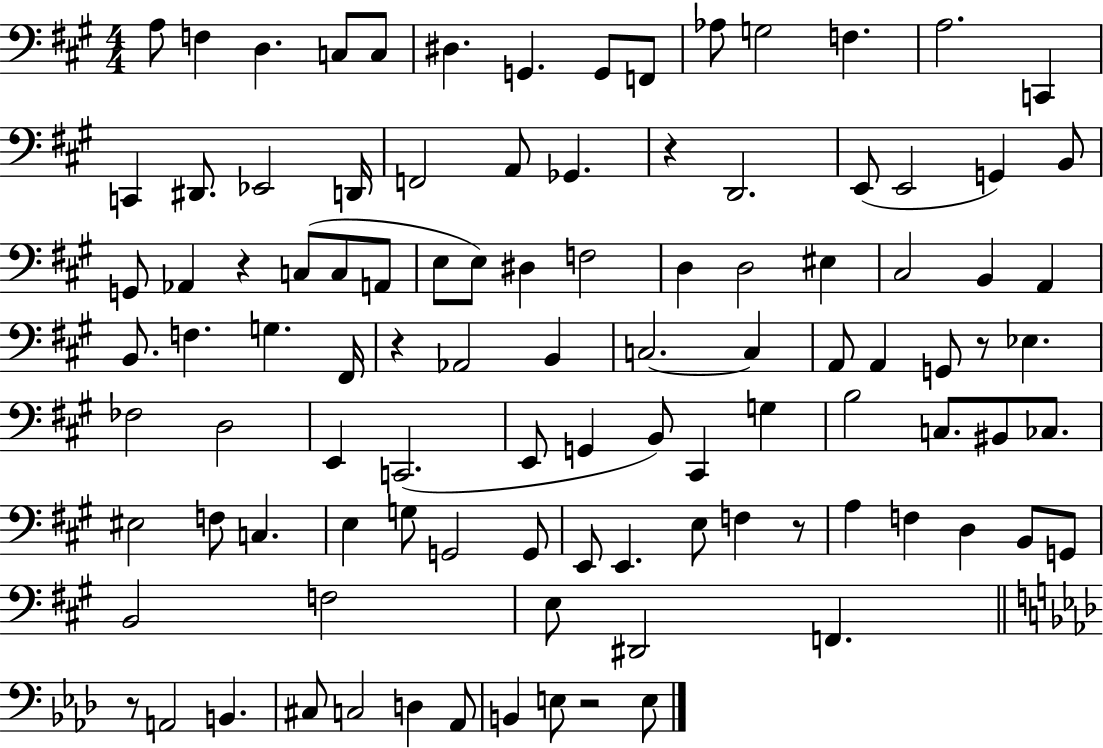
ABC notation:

X:1
T:
M:4/4
L:1/8
K:A clef=bass
A, =F,2 D,3 =C, =C, | ^D,3 =G,,3 =G,, =F,, | _A, =G,4 =F,3 | A,6 =C,,2 |
=C,,2 ^D,,3/2 _E,,4 =D,,/2 | =F,,4 A,, _G,,3 | z2 D,,6 | (E,, E,,4 =G,,2) B,, |
=G,, _A,,2 z2 (=C, =C, =A,, | E, E,) ^D,2 =F,4 | D,2 D,4 ^E,2 | C,4 B,,2 A,,2 |
B,,3/2 =F,3 =G,3 ^F,,/2 | z2 _A,,4 B,,2 | =C,6- =C,2 | A,, A,,2 =G,, z _E,3 |
_F,4 D,4 | E,,2 (=C,,6 | E,, =G,,2 B,,) C,,2 =G,2 | B,4 =C,3/2 ^B,, _C,3/2 |
^E,4 =F, =C,3 | E,2 =G, =G,,4 =G,, | E,, E,,3 E, =F,2 z | A,2 =F,2 D,2 B,, =G,, |
B,,4 =F,4 | E, ^D,,4 =F,,3 ||
K:Fm clef=bass
z =A,,4 =B,,3 | ^C, =C,4 =D,2 A,, | =B,,2 =E, z4 =E, |]